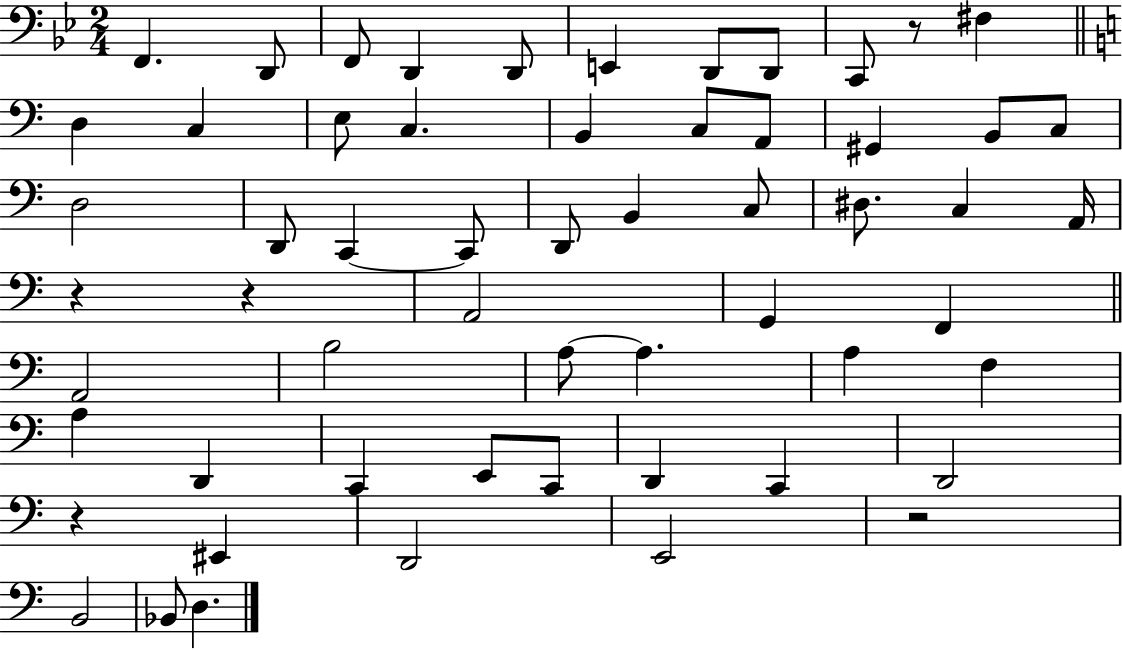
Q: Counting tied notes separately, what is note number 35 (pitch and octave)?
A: B3